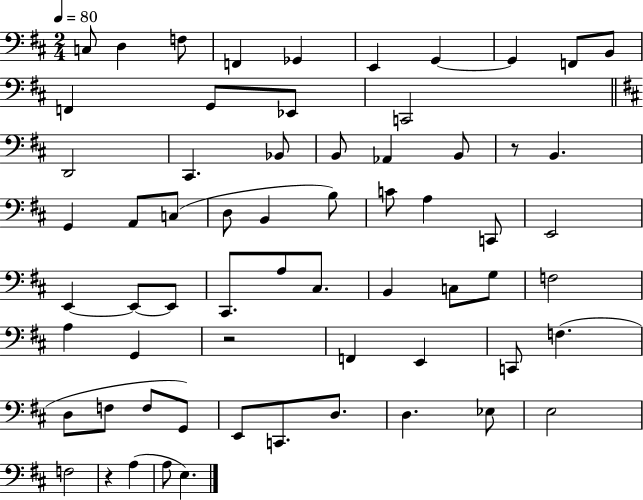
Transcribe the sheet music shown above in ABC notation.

X:1
T:
M:2/4
L:1/8
Q:1/4=80
K:D clef=bass
=C, D,2 =F, | =F,,2 _G,,2 | E,,2 G,,2- | G,,2 =F,, B,, |
=F,,2 G,, _E,, | =C,,4 ||
K:Bm clef=bass
D,,4 | C,,3 _B,, | B,, _A,,2 B,, | z B,,3 |
G,,2 A,, (=C, | D, B,,2 B,) | =C A,2 =C,, | E,,4 |
E,,2- E,,- E,, | C,,3/2 A, C,3/2 | B,,2 =C, G, | =F,4 |
A,2 G,,2 | z4 | =F,,2 E,,2 | =C,, (=F,3 |
D, =F, =F, G,,) | E,, =C,,3/2 D,3/2 | D,3 _E, | E,4 |
=F,4 | z2 (A,2 | A, E,3) |]